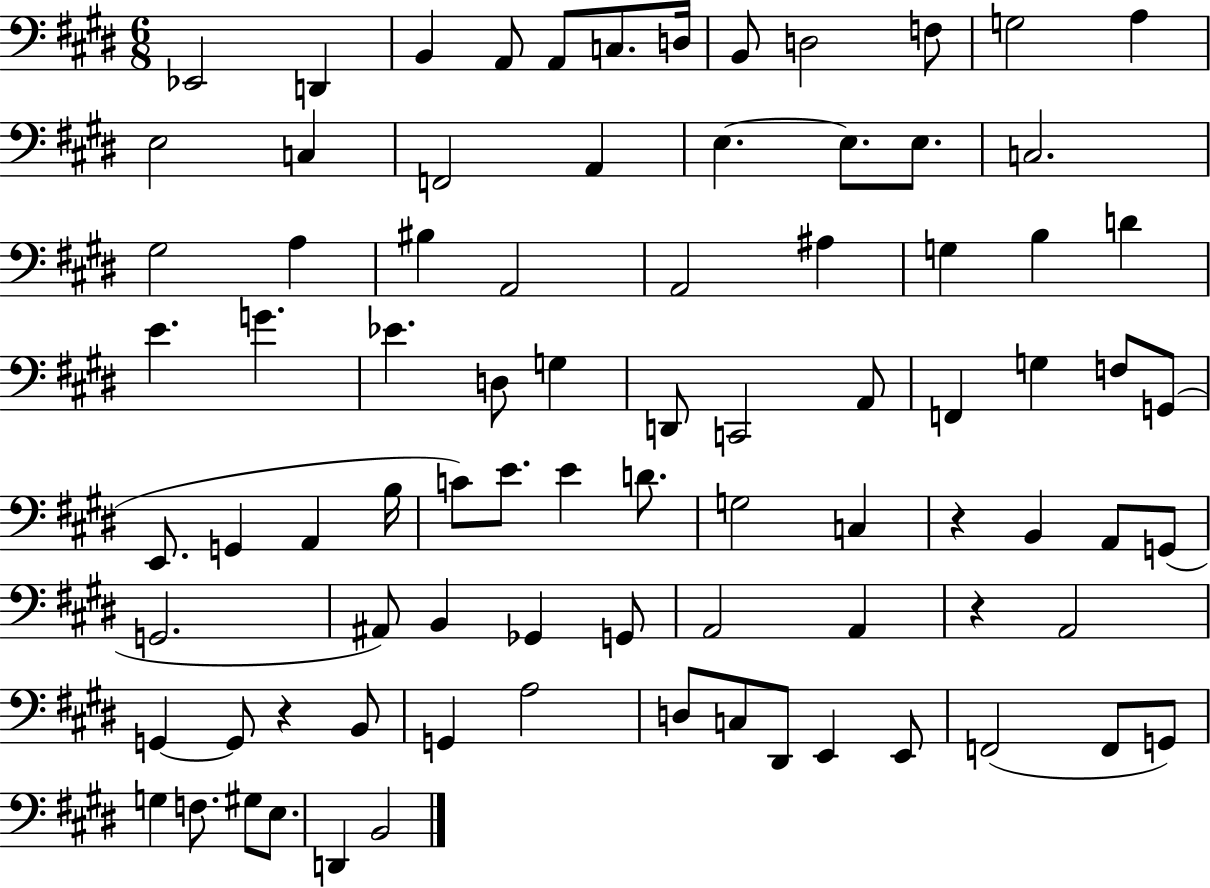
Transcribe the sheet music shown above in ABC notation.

X:1
T:
M:6/8
L:1/8
K:E clef=bass
_E,,4 =D,,2 | B,,2 A,, A,, =C,3/2 =D,/2 | B,, =D,4 =F, | =G,4 A,2 |
E,4 =C,2 | =F,,4 A,,2 | E,3- E,3/2 E,3/2 | =C,6 |
G,4 A,2 | ^B,2 A,,4 | A,,4 ^A,2 | =G,2 B,2 =D2 |
E3 =G3 | _E3 =D, =G,2 | =D,, =C,,4 A,, | =F,,2 =G,2 =F, (=G,, |
E,,3/2 =G,,2 A,,2 B,/2 | =C) E3/2 E2 =D3/2 | =G,4 =C,2 | z2 B,,2 A,, (=G,, |
=G,,6 | ^A,,) B,,2 _G,,2 =G,, | A,,4 A,,2 | z2 A,,4 |
=G,,2- =G,, z2 B,, | =G,,2 A,4 | =D, =C, ^D,, E,,2 E,, | (=F,,4 =F,, =G,,) |
=G,2 =F,3/2 ^G, E,3/2 | =D,,2 B,,4 |]